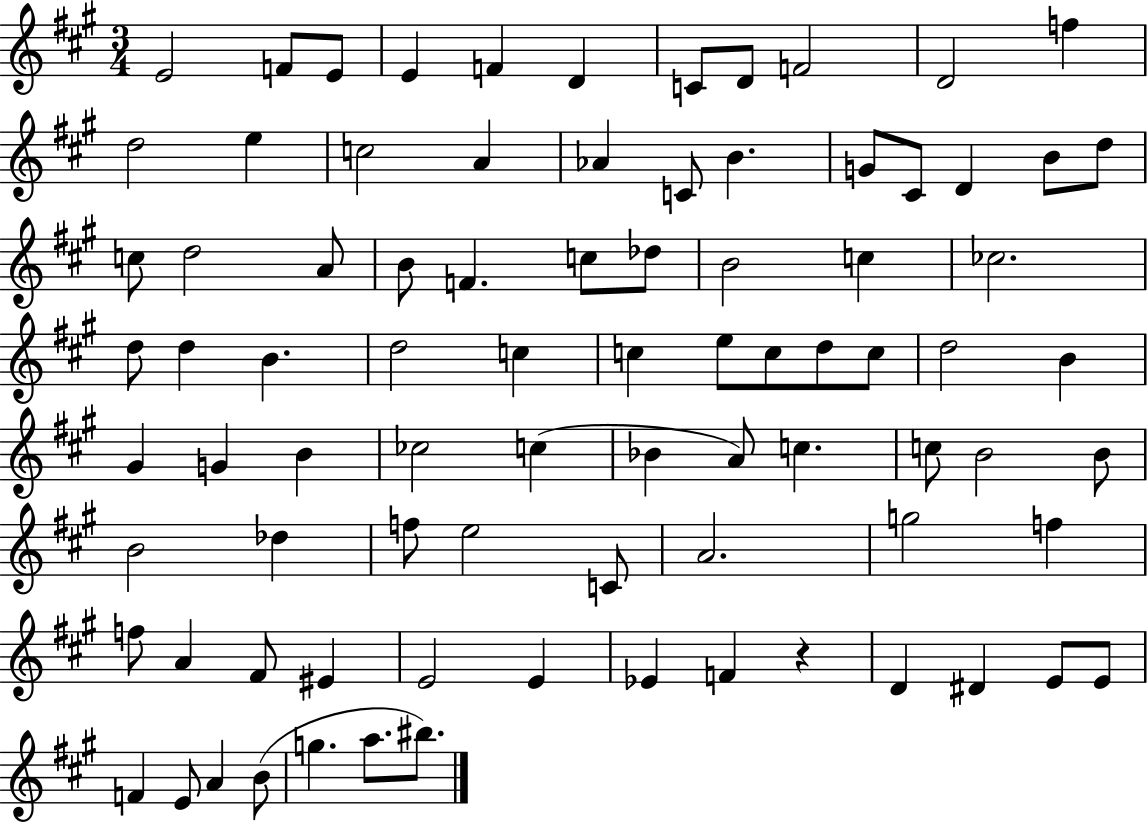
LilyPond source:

{
  \clef treble
  \numericTimeSignature
  \time 3/4
  \key a \major
  e'2 f'8 e'8 | e'4 f'4 d'4 | c'8 d'8 f'2 | d'2 f''4 | \break d''2 e''4 | c''2 a'4 | aes'4 c'8 b'4. | g'8 cis'8 d'4 b'8 d''8 | \break c''8 d''2 a'8 | b'8 f'4. c''8 des''8 | b'2 c''4 | ces''2. | \break d''8 d''4 b'4. | d''2 c''4 | c''4 e''8 c''8 d''8 c''8 | d''2 b'4 | \break gis'4 g'4 b'4 | ces''2 c''4( | bes'4 a'8) c''4. | c''8 b'2 b'8 | \break b'2 des''4 | f''8 e''2 c'8 | a'2. | g''2 f''4 | \break f''8 a'4 fis'8 eis'4 | e'2 e'4 | ees'4 f'4 r4 | d'4 dis'4 e'8 e'8 | \break f'4 e'8 a'4 b'8( | g''4. a''8. bis''8.) | \bar "|."
}